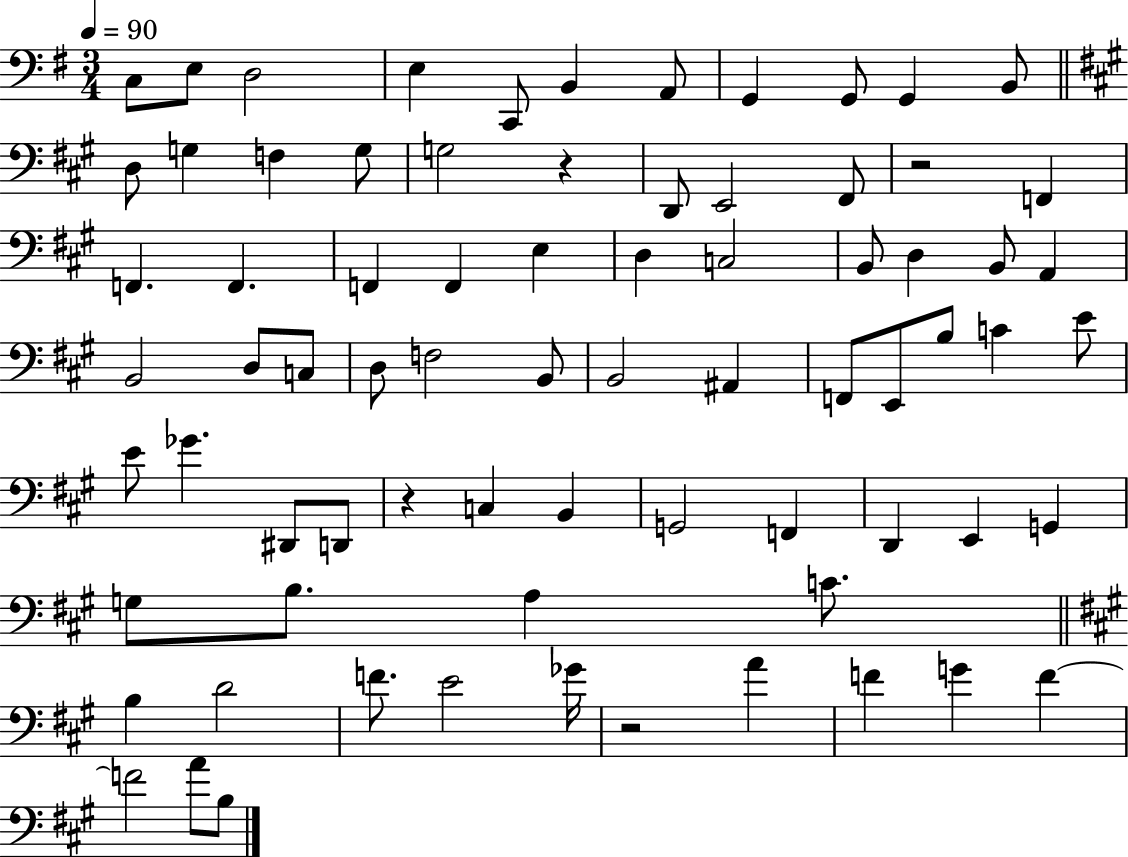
{
  \clef bass
  \numericTimeSignature
  \time 3/4
  \key g \major
  \tempo 4 = 90
  c8 e8 d2 | e4 c,8 b,4 a,8 | g,4 g,8 g,4 b,8 | \bar "||" \break \key a \major d8 g4 f4 g8 | g2 r4 | d,8 e,2 fis,8 | r2 f,4 | \break f,4. f,4. | f,4 f,4 e4 | d4 c2 | b,8 d4 b,8 a,4 | \break b,2 d8 c8 | d8 f2 b,8 | b,2 ais,4 | f,8 e,8 b8 c'4 e'8 | \break e'8 ges'4. dis,8 d,8 | r4 c4 b,4 | g,2 f,4 | d,4 e,4 g,4 | \break g8 b8. a4 c'8. | \bar "||" \break \key a \major b4 d'2 | f'8. e'2 ges'16 | r2 a'4 | f'4 g'4 f'4~ | \break f'2 a'8 b8 | \bar "|."
}